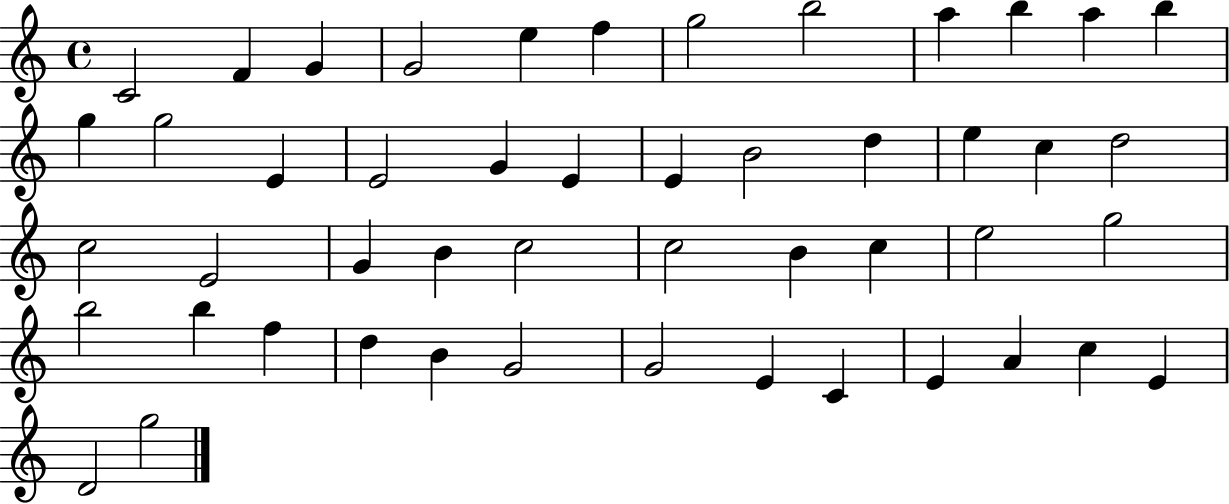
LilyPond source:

{
  \clef treble
  \time 4/4
  \defaultTimeSignature
  \key c \major
  c'2 f'4 g'4 | g'2 e''4 f''4 | g''2 b''2 | a''4 b''4 a''4 b''4 | \break g''4 g''2 e'4 | e'2 g'4 e'4 | e'4 b'2 d''4 | e''4 c''4 d''2 | \break c''2 e'2 | g'4 b'4 c''2 | c''2 b'4 c''4 | e''2 g''2 | \break b''2 b''4 f''4 | d''4 b'4 g'2 | g'2 e'4 c'4 | e'4 a'4 c''4 e'4 | \break d'2 g''2 | \bar "|."
}